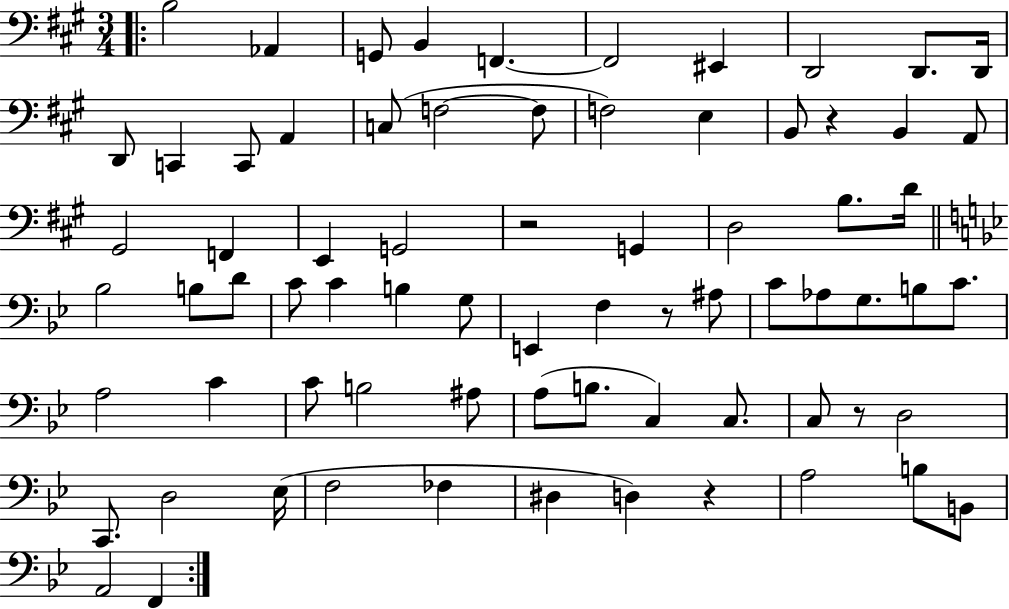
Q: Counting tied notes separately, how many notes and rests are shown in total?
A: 73